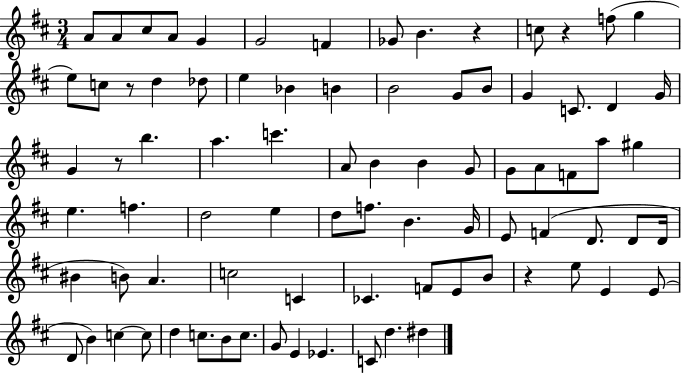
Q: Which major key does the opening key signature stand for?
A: D major